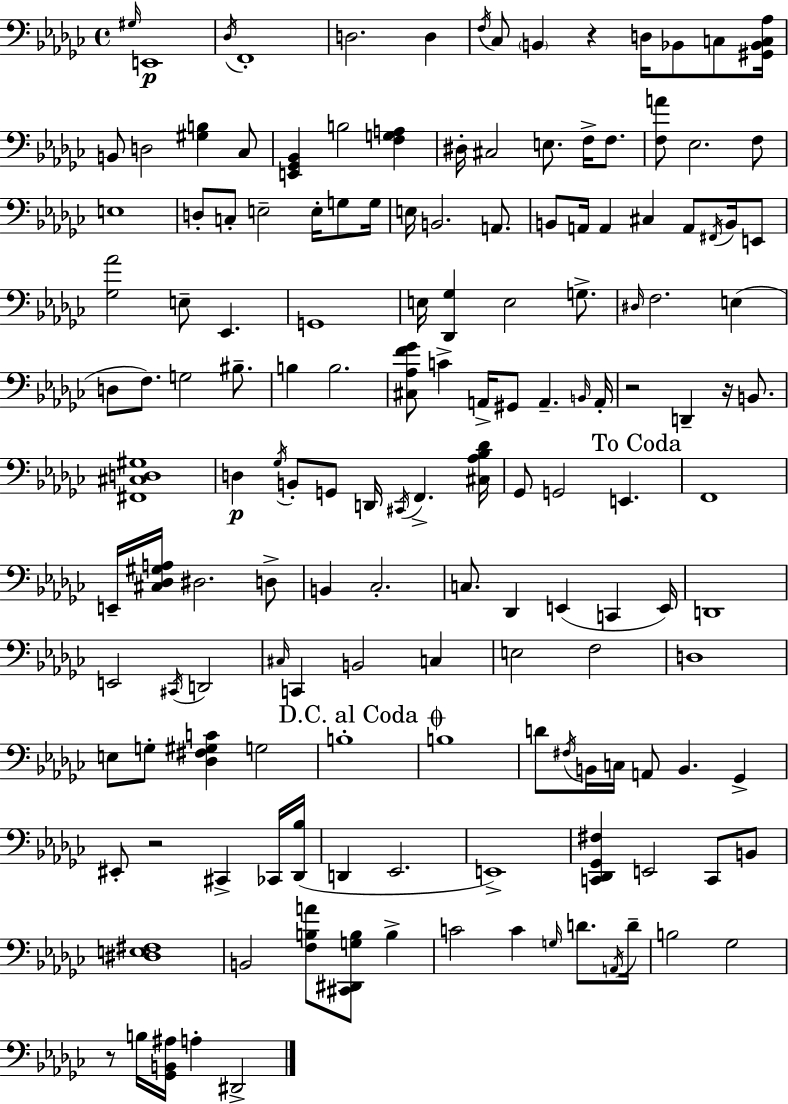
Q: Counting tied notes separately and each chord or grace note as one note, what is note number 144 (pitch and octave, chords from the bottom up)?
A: Gb3